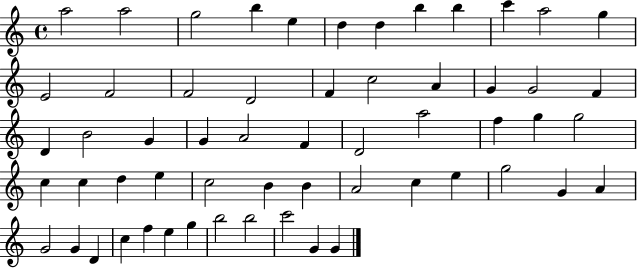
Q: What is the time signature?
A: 4/4